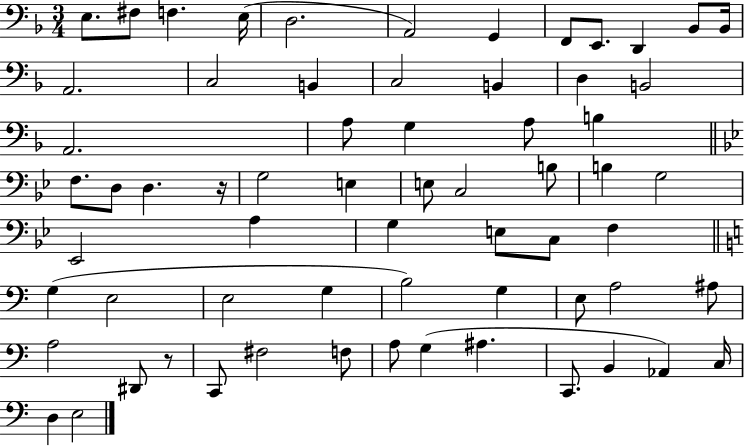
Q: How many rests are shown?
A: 2